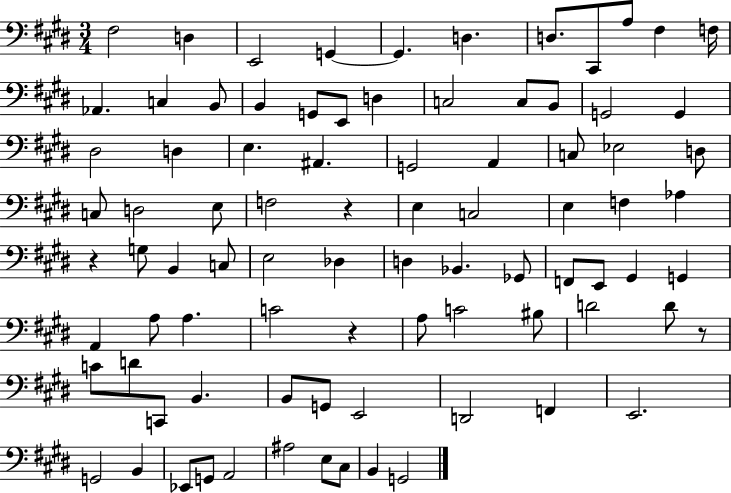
F#3/h D3/q E2/h G2/q G2/q. D3/q. D3/e. C#2/e A3/e F#3/q F3/s Ab2/q. C3/q B2/e B2/q G2/e E2/e D3/q C3/h C3/e B2/e G2/h G2/q D#3/h D3/q E3/q. A#2/q. G2/h A2/q C3/e Eb3/h D3/e C3/e D3/h E3/e F3/h R/q E3/q C3/h E3/q F3/q Ab3/q R/q G3/e B2/q C3/e E3/h Db3/q D3/q Bb2/q. Gb2/e F2/e E2/e G#2/q G2/q A2/q A3/e A3/q. C4/h R/q A3/e C4/h B#3/e D4/h D4/e R/e C4/e D4/e C2/e B2/q. B2/e G2/e E2/h D2/h F2/q E2/h. G2/h B2/q Eb2/e G2/e A2/h A#3/h E3/e C#3/e B2/q G2/h